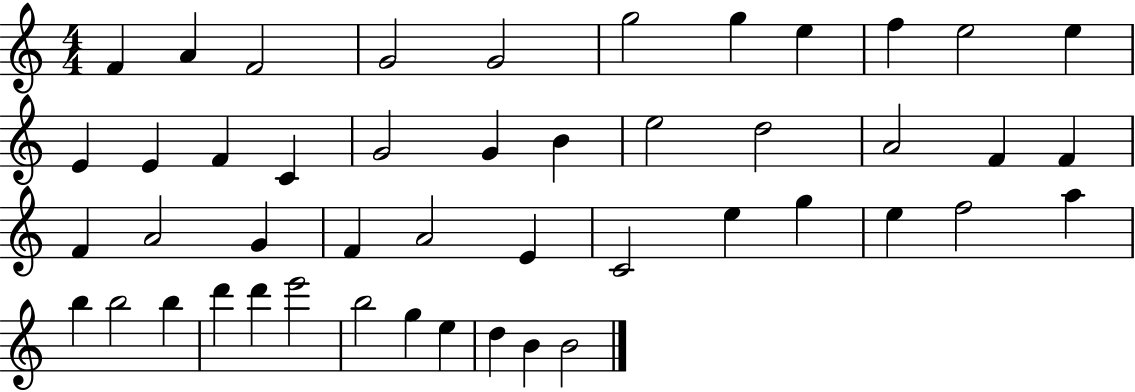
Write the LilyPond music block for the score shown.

{
  \clef treble
  \numericTimeSignature
  \time 4/4
  \key c \major
  f'4 a'4 f'2 | g'2 g'2 | g''2 g''4 e''4 | f''4 e''2 e''4 | \break e'4 e'4 f'4 c'4 | g'2 g'4 b'4 | e''2 d''2 | a'2 f'4 f'4 | \break f'4 a'2 g'4 | f'4 a'2 e'4 | c'2 e''4 g''4 | e''4 f''2 a''4 | \break b''4 b''2 b''4 | d'''4 d'''4 e'''2 | b''2 g''4 e''4 | d''4 b'4 b'2 | \break \bar "|."
}